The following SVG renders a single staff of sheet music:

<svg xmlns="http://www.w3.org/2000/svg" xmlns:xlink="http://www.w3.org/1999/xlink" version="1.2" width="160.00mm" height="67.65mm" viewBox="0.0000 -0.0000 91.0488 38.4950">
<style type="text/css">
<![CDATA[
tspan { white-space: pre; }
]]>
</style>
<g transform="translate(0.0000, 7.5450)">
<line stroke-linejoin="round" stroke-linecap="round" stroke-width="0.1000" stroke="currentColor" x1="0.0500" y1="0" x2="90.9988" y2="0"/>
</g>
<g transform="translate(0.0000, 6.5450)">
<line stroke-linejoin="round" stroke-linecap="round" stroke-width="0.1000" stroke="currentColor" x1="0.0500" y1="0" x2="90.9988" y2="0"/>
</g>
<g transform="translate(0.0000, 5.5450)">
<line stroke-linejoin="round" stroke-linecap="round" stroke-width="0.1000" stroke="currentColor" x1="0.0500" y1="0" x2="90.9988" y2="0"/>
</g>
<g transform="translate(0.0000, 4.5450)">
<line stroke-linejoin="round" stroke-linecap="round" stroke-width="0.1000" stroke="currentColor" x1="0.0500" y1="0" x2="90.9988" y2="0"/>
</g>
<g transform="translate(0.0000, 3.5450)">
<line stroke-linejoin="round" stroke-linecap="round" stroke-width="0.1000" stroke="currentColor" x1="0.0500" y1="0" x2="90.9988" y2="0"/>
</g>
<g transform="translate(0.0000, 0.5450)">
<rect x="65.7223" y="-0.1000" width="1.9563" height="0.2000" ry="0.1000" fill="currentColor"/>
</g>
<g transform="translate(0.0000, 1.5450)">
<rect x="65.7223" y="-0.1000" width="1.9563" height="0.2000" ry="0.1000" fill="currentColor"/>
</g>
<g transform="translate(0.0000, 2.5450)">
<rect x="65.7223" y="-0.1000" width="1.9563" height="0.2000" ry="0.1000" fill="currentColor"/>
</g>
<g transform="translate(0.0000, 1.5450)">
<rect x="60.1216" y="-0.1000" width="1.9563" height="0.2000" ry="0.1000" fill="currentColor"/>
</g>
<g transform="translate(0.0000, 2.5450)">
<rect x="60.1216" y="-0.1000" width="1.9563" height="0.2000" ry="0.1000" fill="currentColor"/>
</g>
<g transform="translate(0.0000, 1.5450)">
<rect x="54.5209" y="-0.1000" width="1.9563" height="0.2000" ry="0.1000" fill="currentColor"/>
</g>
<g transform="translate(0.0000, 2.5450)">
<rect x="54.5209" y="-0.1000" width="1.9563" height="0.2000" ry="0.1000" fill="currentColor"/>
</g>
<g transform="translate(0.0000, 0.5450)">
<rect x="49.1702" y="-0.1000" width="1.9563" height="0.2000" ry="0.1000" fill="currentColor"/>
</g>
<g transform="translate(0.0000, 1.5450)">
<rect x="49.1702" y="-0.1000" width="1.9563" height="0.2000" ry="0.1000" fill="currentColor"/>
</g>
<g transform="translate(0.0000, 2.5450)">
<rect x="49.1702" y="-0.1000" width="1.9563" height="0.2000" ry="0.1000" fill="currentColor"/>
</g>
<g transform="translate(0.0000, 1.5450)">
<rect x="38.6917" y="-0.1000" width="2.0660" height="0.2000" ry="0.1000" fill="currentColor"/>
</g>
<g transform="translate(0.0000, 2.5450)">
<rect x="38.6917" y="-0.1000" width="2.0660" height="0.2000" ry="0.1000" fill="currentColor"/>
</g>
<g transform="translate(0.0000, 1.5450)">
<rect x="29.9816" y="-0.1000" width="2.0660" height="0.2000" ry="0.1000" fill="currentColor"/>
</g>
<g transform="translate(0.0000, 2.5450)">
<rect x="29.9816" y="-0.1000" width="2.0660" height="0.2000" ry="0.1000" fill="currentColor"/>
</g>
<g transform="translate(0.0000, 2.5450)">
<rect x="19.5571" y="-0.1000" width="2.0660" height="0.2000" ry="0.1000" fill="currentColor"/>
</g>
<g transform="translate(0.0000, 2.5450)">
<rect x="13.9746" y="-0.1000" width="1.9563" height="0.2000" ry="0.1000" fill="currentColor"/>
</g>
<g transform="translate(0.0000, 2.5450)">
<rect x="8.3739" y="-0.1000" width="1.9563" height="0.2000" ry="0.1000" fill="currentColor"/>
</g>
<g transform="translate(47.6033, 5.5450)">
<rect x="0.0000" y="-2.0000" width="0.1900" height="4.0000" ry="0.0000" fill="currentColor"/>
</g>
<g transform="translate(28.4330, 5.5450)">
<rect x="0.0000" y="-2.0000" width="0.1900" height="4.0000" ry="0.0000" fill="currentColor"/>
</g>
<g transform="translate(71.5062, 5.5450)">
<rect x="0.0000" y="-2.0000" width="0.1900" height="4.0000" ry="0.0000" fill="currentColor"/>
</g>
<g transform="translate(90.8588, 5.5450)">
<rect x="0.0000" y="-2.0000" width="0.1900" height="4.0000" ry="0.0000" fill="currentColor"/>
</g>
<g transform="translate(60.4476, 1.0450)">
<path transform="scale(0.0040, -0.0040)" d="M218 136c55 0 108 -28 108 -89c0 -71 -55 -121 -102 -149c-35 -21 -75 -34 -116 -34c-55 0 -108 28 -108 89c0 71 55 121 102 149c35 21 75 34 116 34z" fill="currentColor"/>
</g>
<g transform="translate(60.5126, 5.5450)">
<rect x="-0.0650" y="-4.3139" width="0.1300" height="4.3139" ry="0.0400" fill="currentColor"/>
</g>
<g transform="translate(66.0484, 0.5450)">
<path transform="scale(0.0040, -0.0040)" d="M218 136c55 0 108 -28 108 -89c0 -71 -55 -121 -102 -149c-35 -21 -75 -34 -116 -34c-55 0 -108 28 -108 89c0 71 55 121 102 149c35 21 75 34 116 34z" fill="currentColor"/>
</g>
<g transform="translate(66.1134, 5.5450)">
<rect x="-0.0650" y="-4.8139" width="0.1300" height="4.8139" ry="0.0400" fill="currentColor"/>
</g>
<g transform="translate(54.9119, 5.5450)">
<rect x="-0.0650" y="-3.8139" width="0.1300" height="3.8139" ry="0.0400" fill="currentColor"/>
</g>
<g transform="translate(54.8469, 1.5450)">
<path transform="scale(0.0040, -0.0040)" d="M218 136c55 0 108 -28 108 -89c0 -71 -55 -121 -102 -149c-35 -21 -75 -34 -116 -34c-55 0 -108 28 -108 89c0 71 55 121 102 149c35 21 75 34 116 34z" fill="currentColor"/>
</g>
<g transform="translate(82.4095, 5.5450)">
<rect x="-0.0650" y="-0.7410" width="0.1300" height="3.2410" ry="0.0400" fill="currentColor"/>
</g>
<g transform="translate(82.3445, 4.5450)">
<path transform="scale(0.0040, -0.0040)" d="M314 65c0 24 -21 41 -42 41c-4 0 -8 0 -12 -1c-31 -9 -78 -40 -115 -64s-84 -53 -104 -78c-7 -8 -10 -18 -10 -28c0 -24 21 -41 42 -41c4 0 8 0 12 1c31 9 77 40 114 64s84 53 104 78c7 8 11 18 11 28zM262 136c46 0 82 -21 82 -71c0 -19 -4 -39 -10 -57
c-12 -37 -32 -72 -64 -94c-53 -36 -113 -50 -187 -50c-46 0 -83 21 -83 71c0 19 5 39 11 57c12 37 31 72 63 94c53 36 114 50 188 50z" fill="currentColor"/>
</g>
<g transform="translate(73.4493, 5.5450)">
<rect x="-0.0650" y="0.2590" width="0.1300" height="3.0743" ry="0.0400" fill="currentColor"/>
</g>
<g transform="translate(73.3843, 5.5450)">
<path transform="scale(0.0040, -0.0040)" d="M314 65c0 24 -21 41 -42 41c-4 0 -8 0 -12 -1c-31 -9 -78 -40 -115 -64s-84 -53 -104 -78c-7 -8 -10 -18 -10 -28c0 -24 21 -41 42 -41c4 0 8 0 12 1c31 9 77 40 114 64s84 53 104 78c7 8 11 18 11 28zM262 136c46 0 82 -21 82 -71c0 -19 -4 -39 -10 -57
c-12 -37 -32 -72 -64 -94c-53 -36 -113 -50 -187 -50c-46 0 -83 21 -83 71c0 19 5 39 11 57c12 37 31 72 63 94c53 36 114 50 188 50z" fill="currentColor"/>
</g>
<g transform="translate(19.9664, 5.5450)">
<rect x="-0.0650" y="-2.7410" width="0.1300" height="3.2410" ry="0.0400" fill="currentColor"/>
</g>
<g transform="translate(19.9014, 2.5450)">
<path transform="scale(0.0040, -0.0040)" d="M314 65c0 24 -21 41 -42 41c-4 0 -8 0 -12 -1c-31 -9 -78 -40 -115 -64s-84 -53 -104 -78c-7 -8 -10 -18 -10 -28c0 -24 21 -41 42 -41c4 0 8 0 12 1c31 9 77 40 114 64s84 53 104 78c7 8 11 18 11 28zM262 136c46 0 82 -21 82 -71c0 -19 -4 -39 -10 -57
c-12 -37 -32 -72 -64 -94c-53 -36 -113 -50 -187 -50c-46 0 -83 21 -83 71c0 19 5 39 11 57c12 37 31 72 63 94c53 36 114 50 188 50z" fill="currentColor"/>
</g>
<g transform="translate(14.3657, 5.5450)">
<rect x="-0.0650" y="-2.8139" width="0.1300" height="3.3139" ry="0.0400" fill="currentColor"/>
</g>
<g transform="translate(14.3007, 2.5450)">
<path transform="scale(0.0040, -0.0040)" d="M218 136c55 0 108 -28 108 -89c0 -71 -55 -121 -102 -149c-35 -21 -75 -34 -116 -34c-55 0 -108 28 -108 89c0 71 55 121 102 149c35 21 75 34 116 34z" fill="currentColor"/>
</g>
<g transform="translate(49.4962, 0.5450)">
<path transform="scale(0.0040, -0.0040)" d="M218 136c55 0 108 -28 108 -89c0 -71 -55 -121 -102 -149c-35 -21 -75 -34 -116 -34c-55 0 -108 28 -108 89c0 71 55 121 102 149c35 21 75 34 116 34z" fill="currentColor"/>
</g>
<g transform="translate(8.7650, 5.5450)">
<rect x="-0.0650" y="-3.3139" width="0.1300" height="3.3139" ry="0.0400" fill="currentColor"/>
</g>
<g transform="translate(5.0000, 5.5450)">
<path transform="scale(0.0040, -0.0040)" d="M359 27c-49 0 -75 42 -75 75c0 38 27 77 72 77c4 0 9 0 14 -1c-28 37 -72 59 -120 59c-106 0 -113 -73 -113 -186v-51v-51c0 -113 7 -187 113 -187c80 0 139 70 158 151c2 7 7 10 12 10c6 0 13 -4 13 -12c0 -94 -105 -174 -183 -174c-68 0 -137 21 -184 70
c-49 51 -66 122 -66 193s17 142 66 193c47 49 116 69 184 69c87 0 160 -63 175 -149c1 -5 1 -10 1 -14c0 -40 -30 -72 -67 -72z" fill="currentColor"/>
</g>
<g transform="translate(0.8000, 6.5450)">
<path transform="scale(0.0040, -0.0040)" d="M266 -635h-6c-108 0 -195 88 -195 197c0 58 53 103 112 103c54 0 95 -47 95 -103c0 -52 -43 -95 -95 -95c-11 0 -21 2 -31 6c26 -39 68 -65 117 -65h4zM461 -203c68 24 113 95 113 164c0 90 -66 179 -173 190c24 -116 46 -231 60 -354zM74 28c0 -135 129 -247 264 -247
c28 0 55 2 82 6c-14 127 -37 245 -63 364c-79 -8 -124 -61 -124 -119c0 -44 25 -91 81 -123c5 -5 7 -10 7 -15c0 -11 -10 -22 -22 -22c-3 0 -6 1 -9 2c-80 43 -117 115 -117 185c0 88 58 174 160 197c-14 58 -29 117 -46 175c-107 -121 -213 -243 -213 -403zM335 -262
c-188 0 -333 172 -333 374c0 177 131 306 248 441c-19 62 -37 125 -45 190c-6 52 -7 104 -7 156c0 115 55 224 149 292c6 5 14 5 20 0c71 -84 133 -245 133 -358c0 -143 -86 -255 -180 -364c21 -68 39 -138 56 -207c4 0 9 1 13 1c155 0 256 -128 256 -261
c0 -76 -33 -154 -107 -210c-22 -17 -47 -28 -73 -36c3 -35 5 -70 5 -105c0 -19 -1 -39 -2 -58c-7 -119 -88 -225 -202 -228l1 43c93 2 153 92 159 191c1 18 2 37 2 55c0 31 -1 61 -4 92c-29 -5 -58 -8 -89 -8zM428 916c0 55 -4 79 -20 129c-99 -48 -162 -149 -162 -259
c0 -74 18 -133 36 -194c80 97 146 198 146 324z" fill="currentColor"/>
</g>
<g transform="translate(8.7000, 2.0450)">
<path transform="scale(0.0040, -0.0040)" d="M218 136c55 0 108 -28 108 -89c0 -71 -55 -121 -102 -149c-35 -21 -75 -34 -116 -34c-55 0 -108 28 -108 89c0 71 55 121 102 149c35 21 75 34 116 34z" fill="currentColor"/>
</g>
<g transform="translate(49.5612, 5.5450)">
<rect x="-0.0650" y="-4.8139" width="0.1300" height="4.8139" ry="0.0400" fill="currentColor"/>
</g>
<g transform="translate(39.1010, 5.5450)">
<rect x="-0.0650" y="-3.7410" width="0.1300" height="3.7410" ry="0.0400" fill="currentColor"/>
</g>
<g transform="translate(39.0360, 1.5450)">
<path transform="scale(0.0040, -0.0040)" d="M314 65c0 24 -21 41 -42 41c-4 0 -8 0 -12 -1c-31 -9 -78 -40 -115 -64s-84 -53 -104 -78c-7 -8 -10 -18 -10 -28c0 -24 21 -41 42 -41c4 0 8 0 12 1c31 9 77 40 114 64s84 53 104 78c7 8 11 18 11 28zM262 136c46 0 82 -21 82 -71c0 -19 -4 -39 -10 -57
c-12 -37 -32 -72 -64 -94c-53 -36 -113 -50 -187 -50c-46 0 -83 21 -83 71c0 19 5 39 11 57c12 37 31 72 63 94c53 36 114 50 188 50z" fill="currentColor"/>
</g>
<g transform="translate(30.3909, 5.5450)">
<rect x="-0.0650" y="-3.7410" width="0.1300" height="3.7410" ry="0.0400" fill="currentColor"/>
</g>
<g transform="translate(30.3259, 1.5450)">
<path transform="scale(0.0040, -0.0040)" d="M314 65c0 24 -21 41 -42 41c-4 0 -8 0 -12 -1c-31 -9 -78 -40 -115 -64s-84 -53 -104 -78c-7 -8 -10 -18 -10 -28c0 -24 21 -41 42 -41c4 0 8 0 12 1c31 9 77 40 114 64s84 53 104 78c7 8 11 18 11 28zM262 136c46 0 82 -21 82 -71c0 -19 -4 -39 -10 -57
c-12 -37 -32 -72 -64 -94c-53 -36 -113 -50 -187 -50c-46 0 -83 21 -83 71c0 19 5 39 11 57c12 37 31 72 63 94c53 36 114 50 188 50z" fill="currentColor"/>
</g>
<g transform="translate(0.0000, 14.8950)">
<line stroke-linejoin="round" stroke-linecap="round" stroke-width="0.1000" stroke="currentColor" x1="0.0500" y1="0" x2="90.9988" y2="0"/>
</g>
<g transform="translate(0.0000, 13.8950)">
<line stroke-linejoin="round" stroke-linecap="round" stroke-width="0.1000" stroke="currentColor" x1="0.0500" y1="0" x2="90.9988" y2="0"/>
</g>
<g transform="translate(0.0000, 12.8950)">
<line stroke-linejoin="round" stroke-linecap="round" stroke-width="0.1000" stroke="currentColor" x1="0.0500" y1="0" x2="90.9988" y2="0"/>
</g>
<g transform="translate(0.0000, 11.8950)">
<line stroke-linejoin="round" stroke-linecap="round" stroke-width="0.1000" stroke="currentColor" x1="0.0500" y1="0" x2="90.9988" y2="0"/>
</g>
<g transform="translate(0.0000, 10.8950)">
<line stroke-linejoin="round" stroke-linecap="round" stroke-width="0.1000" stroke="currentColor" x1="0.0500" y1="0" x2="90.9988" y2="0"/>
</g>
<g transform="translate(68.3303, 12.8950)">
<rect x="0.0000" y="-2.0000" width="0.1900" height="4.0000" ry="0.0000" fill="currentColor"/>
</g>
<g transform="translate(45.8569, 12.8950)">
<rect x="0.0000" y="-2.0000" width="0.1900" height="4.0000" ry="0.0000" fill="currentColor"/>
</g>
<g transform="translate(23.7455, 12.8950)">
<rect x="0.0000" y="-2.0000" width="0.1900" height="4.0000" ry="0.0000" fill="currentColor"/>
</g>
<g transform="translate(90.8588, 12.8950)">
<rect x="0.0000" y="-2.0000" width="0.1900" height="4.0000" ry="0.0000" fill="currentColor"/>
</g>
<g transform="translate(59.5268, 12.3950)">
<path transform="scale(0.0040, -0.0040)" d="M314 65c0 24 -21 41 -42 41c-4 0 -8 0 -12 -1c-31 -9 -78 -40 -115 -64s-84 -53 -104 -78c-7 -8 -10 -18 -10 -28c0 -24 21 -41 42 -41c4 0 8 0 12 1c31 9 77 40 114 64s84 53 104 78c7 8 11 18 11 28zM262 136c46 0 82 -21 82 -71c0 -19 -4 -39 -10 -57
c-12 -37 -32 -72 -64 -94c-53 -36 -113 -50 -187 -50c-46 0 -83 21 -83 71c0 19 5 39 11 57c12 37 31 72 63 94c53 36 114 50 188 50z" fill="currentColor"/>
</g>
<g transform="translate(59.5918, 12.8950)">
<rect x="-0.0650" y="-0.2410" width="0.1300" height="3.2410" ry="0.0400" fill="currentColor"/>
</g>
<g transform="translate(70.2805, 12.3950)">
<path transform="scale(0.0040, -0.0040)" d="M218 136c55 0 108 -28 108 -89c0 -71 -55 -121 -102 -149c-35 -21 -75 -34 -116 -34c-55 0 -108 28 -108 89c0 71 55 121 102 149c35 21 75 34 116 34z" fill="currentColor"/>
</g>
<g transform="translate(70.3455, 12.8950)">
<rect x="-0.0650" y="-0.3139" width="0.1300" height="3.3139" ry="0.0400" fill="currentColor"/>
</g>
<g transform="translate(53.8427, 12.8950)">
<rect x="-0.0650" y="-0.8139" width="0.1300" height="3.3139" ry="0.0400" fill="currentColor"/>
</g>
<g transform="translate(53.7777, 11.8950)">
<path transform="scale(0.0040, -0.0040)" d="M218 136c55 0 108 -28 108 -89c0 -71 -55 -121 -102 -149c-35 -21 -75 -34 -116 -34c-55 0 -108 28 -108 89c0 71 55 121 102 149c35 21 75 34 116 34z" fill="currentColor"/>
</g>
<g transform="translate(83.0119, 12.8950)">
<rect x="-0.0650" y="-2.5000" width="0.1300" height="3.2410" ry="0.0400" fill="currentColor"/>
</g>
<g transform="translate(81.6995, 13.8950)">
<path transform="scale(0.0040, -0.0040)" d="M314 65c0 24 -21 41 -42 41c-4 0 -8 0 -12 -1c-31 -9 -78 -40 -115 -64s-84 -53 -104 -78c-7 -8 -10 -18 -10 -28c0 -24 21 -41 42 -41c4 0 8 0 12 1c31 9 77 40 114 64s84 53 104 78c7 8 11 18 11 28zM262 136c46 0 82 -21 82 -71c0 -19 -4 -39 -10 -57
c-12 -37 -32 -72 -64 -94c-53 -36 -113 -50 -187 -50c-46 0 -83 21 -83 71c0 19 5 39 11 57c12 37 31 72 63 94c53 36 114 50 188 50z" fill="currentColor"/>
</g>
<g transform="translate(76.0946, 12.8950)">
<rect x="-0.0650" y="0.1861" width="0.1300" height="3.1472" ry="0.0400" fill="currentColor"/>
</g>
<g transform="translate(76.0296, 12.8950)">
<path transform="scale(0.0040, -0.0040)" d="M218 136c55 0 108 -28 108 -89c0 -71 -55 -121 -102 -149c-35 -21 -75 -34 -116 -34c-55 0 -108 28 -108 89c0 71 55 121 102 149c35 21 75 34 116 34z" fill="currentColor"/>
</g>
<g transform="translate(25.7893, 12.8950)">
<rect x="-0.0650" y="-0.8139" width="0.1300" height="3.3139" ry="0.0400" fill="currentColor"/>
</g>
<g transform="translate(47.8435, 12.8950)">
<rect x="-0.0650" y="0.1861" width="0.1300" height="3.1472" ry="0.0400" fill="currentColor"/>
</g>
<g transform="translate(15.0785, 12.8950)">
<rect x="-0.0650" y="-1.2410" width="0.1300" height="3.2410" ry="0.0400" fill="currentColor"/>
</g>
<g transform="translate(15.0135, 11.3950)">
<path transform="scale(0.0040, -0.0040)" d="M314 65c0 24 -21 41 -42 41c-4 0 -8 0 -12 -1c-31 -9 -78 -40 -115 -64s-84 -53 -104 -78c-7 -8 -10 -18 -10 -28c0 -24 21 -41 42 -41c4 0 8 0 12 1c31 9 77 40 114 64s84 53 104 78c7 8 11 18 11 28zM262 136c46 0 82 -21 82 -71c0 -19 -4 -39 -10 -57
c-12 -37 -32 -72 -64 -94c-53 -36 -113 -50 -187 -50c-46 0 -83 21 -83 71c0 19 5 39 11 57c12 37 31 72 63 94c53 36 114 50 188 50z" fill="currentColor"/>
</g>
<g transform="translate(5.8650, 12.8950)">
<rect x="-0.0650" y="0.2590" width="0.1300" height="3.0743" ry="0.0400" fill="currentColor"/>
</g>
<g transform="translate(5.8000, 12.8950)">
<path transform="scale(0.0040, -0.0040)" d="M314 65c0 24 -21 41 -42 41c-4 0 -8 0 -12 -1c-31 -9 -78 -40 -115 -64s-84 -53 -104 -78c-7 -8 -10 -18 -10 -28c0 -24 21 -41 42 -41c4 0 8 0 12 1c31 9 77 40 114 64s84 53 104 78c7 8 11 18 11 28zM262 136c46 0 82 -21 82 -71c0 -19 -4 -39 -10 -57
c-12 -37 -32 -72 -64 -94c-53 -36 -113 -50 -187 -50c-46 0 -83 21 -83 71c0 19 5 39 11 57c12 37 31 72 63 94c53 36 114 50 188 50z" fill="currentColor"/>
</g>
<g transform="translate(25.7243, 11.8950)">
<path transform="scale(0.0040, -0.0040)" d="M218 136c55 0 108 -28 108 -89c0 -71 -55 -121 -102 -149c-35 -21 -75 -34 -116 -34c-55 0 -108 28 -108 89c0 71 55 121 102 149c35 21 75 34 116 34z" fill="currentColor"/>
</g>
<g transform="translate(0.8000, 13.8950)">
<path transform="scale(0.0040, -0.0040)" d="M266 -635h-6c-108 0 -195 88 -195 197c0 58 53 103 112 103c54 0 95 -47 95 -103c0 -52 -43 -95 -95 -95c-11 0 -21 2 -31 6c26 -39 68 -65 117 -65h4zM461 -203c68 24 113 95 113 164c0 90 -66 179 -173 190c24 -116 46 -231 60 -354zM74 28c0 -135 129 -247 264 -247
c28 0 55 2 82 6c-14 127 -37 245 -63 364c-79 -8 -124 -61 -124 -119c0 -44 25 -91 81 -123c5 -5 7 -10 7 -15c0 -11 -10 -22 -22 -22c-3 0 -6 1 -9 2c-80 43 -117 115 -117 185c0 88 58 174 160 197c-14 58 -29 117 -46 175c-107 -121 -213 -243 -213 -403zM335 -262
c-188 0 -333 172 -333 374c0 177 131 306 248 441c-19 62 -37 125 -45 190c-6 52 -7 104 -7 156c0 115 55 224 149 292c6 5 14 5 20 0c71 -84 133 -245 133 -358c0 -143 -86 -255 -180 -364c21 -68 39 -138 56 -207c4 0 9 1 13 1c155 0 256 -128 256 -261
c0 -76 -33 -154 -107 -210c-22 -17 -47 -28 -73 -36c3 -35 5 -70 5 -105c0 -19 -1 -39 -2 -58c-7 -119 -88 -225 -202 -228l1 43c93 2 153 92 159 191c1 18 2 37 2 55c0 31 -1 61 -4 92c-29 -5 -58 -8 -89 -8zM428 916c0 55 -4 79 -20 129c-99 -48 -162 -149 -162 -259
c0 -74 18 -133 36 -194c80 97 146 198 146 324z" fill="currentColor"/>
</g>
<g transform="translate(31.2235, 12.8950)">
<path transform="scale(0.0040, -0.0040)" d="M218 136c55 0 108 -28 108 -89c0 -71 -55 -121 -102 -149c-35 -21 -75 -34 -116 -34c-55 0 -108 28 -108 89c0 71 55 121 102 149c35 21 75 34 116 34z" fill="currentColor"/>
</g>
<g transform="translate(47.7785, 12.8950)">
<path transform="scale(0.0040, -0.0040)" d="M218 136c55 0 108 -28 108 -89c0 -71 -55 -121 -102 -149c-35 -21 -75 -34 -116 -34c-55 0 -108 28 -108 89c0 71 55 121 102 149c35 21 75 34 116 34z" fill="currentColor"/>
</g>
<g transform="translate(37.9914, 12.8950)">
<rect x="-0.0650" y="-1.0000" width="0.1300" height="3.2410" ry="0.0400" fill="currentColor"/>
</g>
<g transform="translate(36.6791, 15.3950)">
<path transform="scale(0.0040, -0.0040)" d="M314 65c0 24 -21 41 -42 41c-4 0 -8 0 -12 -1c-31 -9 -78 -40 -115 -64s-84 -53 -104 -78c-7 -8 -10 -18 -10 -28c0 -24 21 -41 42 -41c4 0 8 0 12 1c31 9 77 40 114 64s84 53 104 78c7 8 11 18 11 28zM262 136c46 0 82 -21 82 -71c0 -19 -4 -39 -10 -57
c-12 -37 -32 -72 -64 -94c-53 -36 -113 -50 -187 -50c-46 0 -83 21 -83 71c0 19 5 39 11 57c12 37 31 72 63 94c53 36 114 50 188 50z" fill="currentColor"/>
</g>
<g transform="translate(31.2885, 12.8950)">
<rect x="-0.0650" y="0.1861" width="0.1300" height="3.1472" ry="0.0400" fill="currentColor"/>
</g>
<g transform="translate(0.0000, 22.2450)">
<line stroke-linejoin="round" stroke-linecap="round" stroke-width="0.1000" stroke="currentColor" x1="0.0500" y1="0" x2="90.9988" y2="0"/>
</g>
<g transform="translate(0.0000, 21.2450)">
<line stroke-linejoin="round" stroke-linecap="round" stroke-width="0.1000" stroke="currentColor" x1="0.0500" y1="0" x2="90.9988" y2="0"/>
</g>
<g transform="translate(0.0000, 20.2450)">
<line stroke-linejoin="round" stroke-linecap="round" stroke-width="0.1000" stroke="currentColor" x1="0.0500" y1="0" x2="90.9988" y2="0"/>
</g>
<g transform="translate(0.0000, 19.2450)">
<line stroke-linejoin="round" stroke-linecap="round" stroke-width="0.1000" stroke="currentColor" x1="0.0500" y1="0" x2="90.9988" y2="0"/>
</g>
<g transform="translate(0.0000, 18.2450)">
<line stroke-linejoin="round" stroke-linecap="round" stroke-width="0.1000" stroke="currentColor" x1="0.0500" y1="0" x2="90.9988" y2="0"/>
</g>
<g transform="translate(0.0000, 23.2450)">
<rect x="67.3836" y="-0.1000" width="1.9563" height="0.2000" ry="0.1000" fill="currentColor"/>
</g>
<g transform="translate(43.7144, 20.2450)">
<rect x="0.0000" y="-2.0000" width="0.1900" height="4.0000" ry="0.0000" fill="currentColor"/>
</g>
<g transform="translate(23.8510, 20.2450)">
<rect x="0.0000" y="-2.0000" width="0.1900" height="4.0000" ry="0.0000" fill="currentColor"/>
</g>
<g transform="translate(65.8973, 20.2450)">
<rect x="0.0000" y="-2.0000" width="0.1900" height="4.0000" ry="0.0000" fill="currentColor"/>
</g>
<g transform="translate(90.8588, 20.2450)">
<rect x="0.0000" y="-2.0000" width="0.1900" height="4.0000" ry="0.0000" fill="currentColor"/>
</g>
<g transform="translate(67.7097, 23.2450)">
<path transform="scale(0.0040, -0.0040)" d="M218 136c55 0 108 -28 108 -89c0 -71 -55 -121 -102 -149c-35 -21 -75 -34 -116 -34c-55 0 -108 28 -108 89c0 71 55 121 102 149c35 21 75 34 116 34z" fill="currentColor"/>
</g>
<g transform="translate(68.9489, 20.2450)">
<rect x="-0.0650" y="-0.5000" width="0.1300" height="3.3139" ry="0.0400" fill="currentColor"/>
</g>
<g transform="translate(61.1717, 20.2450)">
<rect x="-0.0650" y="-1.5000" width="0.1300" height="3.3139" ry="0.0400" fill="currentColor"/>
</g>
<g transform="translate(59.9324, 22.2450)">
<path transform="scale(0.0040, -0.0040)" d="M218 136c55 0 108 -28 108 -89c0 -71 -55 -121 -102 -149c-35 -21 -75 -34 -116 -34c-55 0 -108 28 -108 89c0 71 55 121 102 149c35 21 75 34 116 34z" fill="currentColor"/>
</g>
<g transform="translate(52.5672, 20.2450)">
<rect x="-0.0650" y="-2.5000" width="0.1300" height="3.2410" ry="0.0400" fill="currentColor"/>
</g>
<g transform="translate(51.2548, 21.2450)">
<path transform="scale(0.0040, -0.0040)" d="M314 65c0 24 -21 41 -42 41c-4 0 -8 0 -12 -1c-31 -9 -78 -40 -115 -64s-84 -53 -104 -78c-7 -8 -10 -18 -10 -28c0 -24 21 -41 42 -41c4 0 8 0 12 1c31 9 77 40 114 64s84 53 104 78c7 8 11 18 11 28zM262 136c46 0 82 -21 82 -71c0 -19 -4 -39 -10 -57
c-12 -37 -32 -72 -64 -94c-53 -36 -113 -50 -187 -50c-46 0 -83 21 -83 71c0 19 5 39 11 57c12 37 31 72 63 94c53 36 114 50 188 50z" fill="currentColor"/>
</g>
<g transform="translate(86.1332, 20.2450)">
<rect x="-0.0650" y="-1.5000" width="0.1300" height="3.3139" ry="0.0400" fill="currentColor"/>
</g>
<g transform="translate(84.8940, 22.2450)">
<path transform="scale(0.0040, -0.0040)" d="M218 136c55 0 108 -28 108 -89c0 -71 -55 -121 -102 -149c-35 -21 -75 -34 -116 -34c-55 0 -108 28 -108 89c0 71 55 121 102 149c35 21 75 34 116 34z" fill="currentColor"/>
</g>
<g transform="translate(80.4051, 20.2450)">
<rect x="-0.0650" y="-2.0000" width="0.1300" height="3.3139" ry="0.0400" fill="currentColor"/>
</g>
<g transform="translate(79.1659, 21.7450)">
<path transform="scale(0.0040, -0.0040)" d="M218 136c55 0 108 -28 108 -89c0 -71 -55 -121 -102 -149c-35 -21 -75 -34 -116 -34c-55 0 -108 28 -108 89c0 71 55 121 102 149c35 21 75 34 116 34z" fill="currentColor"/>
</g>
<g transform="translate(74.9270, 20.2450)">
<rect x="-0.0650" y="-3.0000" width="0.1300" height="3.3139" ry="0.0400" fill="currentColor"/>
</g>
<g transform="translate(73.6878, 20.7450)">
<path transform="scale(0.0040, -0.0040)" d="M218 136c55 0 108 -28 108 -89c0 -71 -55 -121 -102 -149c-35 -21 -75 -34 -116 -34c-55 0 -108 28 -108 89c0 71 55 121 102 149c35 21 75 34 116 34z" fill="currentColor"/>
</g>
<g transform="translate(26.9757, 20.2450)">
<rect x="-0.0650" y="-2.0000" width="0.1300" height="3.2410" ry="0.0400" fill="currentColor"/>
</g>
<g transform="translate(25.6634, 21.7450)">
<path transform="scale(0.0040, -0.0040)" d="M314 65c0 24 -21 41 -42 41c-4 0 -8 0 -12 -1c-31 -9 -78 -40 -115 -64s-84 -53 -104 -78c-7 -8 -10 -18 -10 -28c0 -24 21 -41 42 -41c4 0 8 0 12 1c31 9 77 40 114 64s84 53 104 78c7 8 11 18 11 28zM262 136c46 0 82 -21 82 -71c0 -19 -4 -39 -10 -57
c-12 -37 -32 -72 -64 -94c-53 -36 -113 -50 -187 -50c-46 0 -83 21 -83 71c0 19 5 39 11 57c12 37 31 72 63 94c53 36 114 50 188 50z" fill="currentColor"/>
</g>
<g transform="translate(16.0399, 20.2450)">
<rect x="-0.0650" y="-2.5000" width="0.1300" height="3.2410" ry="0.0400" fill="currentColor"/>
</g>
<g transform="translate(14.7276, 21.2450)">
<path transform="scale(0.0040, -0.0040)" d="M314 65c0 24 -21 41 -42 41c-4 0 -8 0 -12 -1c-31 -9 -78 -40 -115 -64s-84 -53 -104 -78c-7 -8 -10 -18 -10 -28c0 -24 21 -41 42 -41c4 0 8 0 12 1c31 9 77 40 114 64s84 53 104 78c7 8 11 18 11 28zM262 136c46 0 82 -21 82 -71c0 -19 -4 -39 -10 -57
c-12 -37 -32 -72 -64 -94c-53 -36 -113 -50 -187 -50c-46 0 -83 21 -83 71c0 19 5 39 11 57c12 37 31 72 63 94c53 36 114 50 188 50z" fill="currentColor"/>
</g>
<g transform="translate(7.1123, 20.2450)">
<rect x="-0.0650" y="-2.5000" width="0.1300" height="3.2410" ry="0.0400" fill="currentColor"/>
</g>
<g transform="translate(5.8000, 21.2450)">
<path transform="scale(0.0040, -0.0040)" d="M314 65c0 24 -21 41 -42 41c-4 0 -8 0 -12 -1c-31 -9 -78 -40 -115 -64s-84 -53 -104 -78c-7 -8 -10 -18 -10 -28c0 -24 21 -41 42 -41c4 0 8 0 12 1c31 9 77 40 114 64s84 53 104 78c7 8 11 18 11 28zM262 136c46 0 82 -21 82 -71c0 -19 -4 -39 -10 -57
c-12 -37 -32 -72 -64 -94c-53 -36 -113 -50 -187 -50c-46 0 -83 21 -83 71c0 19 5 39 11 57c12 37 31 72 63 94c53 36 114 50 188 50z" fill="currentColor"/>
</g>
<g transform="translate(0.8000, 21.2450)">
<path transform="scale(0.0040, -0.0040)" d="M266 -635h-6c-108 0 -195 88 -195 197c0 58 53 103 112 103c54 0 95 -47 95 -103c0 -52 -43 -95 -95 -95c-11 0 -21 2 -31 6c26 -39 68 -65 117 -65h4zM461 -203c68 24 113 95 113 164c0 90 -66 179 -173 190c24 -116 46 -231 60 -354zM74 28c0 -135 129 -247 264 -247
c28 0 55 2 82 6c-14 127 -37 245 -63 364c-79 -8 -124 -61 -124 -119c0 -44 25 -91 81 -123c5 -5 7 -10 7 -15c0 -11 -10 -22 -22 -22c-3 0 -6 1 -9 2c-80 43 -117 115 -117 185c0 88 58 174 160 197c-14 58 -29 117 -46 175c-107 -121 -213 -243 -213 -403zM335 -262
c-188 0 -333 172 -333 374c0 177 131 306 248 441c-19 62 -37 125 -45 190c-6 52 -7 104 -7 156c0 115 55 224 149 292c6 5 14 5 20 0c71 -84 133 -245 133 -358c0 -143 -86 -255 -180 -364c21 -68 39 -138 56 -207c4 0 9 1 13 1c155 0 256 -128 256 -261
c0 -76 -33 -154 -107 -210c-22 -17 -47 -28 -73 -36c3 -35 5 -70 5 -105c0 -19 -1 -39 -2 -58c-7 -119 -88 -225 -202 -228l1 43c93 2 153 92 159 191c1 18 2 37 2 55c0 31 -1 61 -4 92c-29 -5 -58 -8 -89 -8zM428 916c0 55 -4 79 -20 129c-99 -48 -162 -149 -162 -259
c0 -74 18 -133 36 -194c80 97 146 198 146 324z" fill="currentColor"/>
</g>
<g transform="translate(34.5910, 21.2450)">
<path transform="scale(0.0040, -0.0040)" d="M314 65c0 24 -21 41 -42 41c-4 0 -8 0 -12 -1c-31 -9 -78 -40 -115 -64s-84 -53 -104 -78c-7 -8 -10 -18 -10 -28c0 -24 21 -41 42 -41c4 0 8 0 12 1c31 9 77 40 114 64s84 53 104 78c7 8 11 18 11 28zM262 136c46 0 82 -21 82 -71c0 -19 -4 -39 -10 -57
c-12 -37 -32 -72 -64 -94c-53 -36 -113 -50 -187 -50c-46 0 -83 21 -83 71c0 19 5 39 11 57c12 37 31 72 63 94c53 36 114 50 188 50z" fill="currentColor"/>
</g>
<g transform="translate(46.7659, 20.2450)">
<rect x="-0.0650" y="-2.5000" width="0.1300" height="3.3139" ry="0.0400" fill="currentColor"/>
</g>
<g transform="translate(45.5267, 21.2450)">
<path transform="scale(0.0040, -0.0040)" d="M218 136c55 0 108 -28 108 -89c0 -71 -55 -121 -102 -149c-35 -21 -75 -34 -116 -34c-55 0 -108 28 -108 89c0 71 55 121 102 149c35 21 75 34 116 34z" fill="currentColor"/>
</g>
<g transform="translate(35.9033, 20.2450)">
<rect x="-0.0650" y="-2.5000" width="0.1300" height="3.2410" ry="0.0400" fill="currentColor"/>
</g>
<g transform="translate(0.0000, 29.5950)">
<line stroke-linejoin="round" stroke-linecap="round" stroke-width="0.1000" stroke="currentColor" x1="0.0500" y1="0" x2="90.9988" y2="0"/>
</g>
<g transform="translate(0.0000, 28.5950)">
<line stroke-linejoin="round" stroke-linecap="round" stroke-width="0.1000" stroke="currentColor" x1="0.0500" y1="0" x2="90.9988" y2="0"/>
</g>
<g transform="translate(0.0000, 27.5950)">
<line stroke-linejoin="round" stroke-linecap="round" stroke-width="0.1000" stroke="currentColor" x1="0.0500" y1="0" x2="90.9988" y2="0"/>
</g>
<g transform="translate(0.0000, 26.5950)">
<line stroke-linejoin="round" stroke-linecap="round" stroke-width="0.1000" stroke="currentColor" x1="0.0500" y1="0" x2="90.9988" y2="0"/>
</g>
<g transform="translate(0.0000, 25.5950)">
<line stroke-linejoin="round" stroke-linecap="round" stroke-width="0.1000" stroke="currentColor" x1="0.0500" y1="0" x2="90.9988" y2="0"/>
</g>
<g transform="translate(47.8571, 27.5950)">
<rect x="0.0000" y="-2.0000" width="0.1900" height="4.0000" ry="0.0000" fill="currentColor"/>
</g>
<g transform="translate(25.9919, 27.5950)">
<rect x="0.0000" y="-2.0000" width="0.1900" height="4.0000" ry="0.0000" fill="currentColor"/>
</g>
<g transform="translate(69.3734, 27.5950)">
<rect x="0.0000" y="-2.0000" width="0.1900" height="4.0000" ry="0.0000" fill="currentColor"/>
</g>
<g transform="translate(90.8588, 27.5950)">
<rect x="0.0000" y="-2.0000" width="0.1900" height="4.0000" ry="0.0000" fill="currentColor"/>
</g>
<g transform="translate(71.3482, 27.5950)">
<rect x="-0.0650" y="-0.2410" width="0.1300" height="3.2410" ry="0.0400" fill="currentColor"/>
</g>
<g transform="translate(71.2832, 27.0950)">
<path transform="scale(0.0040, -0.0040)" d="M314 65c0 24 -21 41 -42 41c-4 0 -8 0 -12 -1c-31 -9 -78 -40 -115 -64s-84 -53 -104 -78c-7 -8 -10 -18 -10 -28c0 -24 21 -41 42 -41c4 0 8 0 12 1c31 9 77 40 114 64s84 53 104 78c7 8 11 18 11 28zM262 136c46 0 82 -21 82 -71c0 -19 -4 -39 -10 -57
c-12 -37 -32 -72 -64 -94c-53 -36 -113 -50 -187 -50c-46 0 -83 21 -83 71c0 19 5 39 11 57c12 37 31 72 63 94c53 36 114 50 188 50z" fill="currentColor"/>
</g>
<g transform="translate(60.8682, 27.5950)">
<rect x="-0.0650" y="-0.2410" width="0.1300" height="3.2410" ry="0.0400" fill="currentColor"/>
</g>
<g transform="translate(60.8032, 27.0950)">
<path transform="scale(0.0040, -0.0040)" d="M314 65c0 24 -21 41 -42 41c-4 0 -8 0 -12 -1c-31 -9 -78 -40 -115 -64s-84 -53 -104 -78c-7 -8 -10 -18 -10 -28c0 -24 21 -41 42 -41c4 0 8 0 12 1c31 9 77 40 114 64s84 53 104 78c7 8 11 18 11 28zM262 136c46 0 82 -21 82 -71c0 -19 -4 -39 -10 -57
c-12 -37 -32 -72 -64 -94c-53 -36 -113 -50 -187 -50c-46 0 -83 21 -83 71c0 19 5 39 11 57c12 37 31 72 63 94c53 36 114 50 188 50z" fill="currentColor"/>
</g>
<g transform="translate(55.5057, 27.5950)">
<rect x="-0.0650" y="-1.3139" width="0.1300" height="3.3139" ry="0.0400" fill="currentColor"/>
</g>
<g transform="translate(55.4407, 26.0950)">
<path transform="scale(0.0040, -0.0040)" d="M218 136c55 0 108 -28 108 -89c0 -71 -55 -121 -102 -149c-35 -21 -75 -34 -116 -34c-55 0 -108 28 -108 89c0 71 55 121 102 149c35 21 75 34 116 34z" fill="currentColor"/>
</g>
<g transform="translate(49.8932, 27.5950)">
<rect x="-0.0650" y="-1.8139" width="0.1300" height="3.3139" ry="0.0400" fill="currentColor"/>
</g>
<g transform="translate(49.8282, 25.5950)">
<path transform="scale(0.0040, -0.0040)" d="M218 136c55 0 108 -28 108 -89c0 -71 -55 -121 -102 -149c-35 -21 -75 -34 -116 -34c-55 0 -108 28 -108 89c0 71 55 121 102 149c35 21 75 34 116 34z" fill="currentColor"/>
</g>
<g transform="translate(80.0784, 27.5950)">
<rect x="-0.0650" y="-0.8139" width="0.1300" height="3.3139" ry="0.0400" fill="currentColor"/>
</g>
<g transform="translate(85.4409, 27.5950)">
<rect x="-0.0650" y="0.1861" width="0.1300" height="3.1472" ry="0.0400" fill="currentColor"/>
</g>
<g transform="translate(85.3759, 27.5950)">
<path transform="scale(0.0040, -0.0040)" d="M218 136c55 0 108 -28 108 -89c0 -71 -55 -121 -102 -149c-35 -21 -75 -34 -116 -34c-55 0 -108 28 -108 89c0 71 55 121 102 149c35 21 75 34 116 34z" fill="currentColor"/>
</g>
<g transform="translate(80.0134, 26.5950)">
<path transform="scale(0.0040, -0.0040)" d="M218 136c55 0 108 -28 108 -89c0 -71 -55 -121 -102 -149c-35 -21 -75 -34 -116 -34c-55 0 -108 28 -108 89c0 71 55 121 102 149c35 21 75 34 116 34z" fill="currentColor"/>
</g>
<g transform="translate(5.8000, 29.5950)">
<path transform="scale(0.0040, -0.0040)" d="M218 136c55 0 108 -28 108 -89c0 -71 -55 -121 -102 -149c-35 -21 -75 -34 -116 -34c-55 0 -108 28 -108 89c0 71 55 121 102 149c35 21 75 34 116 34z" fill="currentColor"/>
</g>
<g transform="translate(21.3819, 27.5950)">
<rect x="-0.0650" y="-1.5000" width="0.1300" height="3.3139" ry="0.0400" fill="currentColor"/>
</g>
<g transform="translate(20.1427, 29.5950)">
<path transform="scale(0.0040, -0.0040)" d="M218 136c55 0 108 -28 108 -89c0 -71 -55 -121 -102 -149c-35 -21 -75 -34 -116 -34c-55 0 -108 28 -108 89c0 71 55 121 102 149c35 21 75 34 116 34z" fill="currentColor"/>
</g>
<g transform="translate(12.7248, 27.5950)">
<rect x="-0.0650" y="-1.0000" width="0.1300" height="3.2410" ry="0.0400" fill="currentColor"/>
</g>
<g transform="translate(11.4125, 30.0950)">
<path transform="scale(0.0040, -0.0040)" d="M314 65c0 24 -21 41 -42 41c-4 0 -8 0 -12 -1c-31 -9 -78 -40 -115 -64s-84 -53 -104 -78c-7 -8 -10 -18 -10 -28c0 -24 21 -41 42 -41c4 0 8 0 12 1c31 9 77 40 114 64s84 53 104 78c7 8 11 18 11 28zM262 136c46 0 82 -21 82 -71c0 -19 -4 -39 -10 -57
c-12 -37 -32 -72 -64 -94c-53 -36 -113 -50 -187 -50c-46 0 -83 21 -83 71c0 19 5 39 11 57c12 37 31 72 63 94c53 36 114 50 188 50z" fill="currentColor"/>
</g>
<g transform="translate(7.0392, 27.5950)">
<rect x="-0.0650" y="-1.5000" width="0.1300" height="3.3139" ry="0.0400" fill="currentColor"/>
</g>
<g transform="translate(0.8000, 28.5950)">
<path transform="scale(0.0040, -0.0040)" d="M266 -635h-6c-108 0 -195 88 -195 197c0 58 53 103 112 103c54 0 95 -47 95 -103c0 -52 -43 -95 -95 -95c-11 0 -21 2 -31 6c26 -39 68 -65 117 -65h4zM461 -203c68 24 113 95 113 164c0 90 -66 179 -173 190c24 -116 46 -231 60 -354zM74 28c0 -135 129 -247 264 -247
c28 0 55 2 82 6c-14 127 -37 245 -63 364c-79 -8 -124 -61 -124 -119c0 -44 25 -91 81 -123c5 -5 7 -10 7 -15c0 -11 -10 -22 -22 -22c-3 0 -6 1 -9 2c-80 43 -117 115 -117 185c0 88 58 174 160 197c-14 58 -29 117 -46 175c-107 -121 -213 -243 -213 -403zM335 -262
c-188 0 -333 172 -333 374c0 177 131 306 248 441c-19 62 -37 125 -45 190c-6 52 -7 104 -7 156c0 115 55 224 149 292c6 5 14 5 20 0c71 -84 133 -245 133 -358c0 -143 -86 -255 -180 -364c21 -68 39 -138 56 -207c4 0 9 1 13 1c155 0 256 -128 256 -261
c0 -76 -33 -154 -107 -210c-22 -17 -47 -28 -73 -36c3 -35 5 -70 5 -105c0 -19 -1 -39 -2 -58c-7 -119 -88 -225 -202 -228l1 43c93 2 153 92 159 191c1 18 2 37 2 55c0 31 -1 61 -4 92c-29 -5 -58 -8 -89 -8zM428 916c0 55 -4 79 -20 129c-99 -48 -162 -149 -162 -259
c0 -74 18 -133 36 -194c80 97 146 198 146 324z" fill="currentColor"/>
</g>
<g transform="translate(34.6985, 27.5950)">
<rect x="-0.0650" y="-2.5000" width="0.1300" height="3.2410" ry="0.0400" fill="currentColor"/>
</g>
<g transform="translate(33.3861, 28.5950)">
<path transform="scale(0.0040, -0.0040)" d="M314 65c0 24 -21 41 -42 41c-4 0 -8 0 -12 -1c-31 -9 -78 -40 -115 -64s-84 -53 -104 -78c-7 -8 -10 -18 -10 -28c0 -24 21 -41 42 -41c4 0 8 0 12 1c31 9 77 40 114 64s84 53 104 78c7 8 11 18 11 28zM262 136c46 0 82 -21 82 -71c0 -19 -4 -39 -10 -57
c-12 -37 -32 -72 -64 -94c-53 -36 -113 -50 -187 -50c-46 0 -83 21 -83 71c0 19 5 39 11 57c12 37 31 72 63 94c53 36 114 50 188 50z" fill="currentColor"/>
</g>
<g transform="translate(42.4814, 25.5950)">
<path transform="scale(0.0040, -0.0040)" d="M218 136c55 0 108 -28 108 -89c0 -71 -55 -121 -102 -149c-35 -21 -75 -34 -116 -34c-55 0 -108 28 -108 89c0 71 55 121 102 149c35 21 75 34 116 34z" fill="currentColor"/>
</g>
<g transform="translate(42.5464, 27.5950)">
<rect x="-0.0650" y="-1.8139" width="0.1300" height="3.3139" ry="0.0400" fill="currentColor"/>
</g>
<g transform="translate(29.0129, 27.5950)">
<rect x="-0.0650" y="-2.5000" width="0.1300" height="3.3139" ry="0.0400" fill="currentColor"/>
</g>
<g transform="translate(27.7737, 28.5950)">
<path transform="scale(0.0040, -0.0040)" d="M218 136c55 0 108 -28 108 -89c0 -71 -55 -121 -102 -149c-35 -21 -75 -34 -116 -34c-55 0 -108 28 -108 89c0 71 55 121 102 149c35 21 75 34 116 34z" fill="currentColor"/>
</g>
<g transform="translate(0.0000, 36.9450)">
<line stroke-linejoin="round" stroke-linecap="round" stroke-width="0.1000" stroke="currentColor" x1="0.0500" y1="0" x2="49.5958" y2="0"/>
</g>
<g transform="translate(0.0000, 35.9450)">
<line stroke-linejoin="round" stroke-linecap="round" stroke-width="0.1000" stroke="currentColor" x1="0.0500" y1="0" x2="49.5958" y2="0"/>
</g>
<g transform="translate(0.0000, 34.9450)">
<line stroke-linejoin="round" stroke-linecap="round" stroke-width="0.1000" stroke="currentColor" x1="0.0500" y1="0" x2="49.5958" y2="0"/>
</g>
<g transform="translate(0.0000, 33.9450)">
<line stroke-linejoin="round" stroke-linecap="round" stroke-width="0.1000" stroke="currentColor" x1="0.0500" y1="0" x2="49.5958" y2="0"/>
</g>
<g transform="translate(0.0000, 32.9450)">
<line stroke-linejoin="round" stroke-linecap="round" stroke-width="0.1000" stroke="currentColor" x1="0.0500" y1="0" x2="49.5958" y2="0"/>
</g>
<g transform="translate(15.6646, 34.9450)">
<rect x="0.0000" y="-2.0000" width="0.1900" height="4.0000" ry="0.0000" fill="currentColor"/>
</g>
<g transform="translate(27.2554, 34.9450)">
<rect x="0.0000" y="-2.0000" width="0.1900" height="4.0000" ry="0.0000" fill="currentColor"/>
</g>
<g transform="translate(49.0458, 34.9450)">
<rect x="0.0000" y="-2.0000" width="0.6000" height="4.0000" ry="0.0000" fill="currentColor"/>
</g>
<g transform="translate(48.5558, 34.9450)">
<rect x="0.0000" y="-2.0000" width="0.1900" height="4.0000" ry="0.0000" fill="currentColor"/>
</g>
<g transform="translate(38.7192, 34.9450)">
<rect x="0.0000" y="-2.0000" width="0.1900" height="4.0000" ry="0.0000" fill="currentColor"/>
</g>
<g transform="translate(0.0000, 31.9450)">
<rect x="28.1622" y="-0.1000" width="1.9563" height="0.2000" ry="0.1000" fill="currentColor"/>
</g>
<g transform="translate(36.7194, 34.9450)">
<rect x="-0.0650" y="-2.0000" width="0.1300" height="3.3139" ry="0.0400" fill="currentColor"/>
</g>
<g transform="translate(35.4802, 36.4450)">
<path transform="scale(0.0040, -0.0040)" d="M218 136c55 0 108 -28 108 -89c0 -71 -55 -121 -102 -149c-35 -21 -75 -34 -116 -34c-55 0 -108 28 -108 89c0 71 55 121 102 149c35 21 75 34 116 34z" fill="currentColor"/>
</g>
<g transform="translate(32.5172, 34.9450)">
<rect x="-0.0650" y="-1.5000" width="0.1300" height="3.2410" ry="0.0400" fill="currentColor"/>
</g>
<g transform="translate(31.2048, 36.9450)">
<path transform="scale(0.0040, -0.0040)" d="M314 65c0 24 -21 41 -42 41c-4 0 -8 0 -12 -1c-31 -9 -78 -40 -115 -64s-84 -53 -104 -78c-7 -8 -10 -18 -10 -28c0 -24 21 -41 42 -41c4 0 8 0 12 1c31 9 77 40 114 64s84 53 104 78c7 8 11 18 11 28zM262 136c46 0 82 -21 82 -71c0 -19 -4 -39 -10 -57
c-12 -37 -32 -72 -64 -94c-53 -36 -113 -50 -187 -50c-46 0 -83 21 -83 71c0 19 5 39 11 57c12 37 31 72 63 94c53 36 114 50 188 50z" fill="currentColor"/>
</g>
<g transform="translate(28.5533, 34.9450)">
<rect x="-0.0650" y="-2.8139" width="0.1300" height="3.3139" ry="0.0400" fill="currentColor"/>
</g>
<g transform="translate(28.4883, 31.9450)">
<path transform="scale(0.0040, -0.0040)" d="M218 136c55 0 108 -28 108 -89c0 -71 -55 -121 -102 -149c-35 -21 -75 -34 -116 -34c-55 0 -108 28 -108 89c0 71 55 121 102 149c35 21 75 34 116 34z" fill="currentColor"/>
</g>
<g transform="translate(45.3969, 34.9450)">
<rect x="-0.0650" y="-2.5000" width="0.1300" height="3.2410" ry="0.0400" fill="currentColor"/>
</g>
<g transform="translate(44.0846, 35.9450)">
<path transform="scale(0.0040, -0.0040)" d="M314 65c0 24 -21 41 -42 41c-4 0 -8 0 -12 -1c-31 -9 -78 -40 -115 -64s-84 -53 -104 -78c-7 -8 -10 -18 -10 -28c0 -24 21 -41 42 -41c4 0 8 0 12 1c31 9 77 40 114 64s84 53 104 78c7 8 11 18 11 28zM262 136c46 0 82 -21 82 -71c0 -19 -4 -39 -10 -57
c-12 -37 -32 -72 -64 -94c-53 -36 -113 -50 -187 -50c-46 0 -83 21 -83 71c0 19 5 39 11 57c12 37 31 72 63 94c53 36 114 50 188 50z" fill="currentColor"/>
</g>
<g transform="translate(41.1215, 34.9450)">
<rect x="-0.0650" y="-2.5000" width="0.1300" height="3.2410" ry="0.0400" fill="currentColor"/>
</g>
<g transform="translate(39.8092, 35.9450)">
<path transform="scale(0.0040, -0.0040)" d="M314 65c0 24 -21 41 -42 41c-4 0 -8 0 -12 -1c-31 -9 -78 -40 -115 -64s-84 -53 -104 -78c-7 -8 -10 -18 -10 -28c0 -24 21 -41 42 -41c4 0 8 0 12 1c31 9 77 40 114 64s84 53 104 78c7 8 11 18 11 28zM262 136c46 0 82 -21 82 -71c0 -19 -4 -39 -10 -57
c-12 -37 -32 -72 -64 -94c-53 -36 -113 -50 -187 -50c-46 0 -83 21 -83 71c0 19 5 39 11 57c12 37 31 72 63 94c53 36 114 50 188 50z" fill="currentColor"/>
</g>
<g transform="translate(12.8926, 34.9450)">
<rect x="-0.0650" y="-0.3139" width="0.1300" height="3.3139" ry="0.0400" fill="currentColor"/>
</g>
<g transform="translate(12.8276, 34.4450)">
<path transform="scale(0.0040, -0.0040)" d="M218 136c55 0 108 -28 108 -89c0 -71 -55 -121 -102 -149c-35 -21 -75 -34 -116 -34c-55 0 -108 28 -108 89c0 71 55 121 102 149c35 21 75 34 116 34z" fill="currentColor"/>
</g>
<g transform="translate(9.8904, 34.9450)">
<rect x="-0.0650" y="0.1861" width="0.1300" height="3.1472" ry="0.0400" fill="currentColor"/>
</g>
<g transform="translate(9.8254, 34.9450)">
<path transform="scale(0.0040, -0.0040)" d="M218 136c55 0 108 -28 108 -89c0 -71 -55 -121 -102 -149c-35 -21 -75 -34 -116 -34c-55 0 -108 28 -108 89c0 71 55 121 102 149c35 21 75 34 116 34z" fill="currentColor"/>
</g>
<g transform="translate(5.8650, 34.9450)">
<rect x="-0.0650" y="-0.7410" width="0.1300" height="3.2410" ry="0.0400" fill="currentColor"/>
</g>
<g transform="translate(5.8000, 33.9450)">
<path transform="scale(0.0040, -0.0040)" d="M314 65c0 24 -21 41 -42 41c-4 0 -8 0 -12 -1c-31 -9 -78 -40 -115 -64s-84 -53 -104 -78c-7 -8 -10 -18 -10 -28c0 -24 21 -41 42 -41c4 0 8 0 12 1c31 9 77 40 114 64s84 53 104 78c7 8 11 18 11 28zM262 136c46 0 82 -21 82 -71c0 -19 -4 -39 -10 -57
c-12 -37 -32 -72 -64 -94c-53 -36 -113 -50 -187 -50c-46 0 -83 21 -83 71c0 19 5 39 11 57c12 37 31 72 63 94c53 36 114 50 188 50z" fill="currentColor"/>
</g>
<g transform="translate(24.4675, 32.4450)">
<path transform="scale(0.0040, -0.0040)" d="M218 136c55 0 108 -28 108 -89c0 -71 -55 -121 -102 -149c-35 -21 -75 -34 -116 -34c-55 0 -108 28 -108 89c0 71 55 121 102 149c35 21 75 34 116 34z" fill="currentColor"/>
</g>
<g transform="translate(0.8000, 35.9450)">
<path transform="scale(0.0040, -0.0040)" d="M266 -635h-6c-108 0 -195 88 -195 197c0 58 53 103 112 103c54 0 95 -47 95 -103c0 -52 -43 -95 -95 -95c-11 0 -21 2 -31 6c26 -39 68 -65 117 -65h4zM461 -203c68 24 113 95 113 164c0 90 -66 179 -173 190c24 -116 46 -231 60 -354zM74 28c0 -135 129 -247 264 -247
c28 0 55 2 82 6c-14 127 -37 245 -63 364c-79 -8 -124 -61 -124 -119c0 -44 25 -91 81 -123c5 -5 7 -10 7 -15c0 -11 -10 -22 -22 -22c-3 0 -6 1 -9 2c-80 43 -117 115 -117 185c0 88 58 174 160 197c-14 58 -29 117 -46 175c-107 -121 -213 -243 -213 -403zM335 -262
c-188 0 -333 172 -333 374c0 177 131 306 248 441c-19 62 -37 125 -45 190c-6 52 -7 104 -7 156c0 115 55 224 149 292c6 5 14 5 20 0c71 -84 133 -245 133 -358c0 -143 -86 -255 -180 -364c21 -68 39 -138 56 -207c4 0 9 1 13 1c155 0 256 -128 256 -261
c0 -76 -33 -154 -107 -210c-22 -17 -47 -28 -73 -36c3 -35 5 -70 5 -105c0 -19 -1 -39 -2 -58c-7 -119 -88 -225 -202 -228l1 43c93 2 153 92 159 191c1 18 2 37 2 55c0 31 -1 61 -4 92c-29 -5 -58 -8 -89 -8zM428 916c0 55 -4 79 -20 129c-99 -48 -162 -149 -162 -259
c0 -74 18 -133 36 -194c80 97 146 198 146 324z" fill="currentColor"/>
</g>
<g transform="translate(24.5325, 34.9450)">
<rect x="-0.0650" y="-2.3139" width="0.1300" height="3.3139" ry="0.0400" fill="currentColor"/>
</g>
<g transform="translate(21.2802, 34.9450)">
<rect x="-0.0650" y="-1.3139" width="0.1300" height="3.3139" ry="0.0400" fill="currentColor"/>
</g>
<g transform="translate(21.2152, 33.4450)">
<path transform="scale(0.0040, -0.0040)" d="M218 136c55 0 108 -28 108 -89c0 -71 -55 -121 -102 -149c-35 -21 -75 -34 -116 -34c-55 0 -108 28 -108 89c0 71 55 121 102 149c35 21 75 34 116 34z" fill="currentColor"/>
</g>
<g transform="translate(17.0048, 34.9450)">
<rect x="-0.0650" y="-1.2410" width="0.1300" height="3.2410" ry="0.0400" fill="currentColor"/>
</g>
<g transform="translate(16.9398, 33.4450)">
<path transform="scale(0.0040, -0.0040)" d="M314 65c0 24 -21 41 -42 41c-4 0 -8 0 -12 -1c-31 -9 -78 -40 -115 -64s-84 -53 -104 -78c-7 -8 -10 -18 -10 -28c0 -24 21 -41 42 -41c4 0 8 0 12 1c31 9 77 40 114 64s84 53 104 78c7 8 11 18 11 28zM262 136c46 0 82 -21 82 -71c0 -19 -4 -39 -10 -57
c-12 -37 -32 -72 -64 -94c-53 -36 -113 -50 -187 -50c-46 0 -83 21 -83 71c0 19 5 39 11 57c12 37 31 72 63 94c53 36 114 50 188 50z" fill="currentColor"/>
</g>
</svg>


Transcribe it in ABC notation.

X:1
T:
M:C
L:1/8
K:C
b2 a2 a4 | c'4 c'4 | e'2 c'2 d'2 e'2 | B4 d4 |
B4 e4 | d2 B2 D4 | B2 d2 c4 | c2 B2 G4 |
G4 G4 | F4 G4 | G2 G4 E2 | C2 A2 F2 E2 |
E2 D4 E2 | G2 G4 f2 | f2 e2 c4 | c4 d2 B2 |
d4 B2 c2 | e4 e2 g2 | a2 E4 F2 | G4 G4 |]